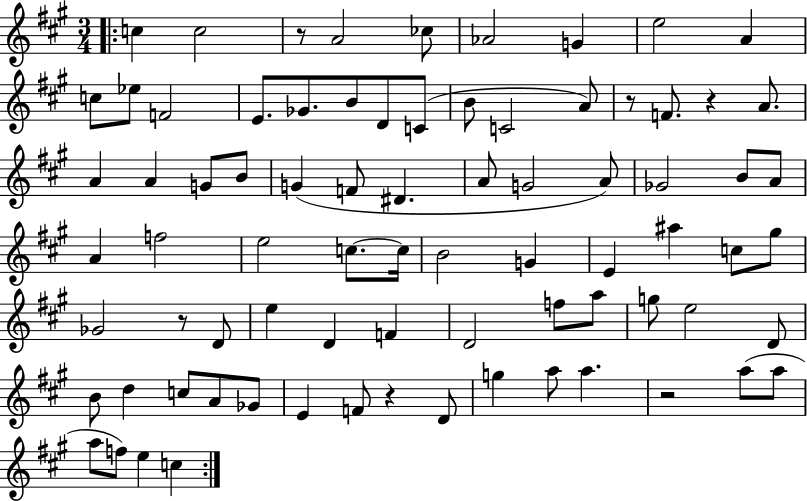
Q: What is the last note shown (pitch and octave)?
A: C5